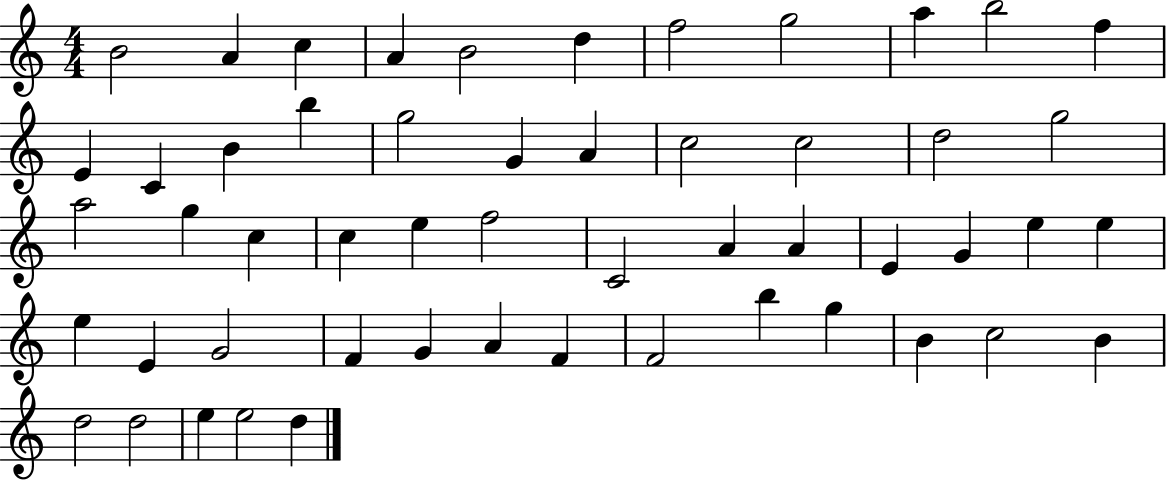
B4/h A4/q C5/q A4/q B4/h D5/q F5/h G5/h A5/q B5/h F5/q E4/q C4/q B4/q B5/q G5/h G4/q A4/q C5/h C5/h D5/h G5/h A5/h G5/q C5/q C5/q E5/q F5/h C4/h A4/q A4/q E4/q G4/q E5/q E5/q E5/q E4/q G4/h F4/q G4/q A4/q F4/q F4/h B5/q G5/q B4/q C5/h B4/q D5/h D5/h E5/q E5/h D5/q